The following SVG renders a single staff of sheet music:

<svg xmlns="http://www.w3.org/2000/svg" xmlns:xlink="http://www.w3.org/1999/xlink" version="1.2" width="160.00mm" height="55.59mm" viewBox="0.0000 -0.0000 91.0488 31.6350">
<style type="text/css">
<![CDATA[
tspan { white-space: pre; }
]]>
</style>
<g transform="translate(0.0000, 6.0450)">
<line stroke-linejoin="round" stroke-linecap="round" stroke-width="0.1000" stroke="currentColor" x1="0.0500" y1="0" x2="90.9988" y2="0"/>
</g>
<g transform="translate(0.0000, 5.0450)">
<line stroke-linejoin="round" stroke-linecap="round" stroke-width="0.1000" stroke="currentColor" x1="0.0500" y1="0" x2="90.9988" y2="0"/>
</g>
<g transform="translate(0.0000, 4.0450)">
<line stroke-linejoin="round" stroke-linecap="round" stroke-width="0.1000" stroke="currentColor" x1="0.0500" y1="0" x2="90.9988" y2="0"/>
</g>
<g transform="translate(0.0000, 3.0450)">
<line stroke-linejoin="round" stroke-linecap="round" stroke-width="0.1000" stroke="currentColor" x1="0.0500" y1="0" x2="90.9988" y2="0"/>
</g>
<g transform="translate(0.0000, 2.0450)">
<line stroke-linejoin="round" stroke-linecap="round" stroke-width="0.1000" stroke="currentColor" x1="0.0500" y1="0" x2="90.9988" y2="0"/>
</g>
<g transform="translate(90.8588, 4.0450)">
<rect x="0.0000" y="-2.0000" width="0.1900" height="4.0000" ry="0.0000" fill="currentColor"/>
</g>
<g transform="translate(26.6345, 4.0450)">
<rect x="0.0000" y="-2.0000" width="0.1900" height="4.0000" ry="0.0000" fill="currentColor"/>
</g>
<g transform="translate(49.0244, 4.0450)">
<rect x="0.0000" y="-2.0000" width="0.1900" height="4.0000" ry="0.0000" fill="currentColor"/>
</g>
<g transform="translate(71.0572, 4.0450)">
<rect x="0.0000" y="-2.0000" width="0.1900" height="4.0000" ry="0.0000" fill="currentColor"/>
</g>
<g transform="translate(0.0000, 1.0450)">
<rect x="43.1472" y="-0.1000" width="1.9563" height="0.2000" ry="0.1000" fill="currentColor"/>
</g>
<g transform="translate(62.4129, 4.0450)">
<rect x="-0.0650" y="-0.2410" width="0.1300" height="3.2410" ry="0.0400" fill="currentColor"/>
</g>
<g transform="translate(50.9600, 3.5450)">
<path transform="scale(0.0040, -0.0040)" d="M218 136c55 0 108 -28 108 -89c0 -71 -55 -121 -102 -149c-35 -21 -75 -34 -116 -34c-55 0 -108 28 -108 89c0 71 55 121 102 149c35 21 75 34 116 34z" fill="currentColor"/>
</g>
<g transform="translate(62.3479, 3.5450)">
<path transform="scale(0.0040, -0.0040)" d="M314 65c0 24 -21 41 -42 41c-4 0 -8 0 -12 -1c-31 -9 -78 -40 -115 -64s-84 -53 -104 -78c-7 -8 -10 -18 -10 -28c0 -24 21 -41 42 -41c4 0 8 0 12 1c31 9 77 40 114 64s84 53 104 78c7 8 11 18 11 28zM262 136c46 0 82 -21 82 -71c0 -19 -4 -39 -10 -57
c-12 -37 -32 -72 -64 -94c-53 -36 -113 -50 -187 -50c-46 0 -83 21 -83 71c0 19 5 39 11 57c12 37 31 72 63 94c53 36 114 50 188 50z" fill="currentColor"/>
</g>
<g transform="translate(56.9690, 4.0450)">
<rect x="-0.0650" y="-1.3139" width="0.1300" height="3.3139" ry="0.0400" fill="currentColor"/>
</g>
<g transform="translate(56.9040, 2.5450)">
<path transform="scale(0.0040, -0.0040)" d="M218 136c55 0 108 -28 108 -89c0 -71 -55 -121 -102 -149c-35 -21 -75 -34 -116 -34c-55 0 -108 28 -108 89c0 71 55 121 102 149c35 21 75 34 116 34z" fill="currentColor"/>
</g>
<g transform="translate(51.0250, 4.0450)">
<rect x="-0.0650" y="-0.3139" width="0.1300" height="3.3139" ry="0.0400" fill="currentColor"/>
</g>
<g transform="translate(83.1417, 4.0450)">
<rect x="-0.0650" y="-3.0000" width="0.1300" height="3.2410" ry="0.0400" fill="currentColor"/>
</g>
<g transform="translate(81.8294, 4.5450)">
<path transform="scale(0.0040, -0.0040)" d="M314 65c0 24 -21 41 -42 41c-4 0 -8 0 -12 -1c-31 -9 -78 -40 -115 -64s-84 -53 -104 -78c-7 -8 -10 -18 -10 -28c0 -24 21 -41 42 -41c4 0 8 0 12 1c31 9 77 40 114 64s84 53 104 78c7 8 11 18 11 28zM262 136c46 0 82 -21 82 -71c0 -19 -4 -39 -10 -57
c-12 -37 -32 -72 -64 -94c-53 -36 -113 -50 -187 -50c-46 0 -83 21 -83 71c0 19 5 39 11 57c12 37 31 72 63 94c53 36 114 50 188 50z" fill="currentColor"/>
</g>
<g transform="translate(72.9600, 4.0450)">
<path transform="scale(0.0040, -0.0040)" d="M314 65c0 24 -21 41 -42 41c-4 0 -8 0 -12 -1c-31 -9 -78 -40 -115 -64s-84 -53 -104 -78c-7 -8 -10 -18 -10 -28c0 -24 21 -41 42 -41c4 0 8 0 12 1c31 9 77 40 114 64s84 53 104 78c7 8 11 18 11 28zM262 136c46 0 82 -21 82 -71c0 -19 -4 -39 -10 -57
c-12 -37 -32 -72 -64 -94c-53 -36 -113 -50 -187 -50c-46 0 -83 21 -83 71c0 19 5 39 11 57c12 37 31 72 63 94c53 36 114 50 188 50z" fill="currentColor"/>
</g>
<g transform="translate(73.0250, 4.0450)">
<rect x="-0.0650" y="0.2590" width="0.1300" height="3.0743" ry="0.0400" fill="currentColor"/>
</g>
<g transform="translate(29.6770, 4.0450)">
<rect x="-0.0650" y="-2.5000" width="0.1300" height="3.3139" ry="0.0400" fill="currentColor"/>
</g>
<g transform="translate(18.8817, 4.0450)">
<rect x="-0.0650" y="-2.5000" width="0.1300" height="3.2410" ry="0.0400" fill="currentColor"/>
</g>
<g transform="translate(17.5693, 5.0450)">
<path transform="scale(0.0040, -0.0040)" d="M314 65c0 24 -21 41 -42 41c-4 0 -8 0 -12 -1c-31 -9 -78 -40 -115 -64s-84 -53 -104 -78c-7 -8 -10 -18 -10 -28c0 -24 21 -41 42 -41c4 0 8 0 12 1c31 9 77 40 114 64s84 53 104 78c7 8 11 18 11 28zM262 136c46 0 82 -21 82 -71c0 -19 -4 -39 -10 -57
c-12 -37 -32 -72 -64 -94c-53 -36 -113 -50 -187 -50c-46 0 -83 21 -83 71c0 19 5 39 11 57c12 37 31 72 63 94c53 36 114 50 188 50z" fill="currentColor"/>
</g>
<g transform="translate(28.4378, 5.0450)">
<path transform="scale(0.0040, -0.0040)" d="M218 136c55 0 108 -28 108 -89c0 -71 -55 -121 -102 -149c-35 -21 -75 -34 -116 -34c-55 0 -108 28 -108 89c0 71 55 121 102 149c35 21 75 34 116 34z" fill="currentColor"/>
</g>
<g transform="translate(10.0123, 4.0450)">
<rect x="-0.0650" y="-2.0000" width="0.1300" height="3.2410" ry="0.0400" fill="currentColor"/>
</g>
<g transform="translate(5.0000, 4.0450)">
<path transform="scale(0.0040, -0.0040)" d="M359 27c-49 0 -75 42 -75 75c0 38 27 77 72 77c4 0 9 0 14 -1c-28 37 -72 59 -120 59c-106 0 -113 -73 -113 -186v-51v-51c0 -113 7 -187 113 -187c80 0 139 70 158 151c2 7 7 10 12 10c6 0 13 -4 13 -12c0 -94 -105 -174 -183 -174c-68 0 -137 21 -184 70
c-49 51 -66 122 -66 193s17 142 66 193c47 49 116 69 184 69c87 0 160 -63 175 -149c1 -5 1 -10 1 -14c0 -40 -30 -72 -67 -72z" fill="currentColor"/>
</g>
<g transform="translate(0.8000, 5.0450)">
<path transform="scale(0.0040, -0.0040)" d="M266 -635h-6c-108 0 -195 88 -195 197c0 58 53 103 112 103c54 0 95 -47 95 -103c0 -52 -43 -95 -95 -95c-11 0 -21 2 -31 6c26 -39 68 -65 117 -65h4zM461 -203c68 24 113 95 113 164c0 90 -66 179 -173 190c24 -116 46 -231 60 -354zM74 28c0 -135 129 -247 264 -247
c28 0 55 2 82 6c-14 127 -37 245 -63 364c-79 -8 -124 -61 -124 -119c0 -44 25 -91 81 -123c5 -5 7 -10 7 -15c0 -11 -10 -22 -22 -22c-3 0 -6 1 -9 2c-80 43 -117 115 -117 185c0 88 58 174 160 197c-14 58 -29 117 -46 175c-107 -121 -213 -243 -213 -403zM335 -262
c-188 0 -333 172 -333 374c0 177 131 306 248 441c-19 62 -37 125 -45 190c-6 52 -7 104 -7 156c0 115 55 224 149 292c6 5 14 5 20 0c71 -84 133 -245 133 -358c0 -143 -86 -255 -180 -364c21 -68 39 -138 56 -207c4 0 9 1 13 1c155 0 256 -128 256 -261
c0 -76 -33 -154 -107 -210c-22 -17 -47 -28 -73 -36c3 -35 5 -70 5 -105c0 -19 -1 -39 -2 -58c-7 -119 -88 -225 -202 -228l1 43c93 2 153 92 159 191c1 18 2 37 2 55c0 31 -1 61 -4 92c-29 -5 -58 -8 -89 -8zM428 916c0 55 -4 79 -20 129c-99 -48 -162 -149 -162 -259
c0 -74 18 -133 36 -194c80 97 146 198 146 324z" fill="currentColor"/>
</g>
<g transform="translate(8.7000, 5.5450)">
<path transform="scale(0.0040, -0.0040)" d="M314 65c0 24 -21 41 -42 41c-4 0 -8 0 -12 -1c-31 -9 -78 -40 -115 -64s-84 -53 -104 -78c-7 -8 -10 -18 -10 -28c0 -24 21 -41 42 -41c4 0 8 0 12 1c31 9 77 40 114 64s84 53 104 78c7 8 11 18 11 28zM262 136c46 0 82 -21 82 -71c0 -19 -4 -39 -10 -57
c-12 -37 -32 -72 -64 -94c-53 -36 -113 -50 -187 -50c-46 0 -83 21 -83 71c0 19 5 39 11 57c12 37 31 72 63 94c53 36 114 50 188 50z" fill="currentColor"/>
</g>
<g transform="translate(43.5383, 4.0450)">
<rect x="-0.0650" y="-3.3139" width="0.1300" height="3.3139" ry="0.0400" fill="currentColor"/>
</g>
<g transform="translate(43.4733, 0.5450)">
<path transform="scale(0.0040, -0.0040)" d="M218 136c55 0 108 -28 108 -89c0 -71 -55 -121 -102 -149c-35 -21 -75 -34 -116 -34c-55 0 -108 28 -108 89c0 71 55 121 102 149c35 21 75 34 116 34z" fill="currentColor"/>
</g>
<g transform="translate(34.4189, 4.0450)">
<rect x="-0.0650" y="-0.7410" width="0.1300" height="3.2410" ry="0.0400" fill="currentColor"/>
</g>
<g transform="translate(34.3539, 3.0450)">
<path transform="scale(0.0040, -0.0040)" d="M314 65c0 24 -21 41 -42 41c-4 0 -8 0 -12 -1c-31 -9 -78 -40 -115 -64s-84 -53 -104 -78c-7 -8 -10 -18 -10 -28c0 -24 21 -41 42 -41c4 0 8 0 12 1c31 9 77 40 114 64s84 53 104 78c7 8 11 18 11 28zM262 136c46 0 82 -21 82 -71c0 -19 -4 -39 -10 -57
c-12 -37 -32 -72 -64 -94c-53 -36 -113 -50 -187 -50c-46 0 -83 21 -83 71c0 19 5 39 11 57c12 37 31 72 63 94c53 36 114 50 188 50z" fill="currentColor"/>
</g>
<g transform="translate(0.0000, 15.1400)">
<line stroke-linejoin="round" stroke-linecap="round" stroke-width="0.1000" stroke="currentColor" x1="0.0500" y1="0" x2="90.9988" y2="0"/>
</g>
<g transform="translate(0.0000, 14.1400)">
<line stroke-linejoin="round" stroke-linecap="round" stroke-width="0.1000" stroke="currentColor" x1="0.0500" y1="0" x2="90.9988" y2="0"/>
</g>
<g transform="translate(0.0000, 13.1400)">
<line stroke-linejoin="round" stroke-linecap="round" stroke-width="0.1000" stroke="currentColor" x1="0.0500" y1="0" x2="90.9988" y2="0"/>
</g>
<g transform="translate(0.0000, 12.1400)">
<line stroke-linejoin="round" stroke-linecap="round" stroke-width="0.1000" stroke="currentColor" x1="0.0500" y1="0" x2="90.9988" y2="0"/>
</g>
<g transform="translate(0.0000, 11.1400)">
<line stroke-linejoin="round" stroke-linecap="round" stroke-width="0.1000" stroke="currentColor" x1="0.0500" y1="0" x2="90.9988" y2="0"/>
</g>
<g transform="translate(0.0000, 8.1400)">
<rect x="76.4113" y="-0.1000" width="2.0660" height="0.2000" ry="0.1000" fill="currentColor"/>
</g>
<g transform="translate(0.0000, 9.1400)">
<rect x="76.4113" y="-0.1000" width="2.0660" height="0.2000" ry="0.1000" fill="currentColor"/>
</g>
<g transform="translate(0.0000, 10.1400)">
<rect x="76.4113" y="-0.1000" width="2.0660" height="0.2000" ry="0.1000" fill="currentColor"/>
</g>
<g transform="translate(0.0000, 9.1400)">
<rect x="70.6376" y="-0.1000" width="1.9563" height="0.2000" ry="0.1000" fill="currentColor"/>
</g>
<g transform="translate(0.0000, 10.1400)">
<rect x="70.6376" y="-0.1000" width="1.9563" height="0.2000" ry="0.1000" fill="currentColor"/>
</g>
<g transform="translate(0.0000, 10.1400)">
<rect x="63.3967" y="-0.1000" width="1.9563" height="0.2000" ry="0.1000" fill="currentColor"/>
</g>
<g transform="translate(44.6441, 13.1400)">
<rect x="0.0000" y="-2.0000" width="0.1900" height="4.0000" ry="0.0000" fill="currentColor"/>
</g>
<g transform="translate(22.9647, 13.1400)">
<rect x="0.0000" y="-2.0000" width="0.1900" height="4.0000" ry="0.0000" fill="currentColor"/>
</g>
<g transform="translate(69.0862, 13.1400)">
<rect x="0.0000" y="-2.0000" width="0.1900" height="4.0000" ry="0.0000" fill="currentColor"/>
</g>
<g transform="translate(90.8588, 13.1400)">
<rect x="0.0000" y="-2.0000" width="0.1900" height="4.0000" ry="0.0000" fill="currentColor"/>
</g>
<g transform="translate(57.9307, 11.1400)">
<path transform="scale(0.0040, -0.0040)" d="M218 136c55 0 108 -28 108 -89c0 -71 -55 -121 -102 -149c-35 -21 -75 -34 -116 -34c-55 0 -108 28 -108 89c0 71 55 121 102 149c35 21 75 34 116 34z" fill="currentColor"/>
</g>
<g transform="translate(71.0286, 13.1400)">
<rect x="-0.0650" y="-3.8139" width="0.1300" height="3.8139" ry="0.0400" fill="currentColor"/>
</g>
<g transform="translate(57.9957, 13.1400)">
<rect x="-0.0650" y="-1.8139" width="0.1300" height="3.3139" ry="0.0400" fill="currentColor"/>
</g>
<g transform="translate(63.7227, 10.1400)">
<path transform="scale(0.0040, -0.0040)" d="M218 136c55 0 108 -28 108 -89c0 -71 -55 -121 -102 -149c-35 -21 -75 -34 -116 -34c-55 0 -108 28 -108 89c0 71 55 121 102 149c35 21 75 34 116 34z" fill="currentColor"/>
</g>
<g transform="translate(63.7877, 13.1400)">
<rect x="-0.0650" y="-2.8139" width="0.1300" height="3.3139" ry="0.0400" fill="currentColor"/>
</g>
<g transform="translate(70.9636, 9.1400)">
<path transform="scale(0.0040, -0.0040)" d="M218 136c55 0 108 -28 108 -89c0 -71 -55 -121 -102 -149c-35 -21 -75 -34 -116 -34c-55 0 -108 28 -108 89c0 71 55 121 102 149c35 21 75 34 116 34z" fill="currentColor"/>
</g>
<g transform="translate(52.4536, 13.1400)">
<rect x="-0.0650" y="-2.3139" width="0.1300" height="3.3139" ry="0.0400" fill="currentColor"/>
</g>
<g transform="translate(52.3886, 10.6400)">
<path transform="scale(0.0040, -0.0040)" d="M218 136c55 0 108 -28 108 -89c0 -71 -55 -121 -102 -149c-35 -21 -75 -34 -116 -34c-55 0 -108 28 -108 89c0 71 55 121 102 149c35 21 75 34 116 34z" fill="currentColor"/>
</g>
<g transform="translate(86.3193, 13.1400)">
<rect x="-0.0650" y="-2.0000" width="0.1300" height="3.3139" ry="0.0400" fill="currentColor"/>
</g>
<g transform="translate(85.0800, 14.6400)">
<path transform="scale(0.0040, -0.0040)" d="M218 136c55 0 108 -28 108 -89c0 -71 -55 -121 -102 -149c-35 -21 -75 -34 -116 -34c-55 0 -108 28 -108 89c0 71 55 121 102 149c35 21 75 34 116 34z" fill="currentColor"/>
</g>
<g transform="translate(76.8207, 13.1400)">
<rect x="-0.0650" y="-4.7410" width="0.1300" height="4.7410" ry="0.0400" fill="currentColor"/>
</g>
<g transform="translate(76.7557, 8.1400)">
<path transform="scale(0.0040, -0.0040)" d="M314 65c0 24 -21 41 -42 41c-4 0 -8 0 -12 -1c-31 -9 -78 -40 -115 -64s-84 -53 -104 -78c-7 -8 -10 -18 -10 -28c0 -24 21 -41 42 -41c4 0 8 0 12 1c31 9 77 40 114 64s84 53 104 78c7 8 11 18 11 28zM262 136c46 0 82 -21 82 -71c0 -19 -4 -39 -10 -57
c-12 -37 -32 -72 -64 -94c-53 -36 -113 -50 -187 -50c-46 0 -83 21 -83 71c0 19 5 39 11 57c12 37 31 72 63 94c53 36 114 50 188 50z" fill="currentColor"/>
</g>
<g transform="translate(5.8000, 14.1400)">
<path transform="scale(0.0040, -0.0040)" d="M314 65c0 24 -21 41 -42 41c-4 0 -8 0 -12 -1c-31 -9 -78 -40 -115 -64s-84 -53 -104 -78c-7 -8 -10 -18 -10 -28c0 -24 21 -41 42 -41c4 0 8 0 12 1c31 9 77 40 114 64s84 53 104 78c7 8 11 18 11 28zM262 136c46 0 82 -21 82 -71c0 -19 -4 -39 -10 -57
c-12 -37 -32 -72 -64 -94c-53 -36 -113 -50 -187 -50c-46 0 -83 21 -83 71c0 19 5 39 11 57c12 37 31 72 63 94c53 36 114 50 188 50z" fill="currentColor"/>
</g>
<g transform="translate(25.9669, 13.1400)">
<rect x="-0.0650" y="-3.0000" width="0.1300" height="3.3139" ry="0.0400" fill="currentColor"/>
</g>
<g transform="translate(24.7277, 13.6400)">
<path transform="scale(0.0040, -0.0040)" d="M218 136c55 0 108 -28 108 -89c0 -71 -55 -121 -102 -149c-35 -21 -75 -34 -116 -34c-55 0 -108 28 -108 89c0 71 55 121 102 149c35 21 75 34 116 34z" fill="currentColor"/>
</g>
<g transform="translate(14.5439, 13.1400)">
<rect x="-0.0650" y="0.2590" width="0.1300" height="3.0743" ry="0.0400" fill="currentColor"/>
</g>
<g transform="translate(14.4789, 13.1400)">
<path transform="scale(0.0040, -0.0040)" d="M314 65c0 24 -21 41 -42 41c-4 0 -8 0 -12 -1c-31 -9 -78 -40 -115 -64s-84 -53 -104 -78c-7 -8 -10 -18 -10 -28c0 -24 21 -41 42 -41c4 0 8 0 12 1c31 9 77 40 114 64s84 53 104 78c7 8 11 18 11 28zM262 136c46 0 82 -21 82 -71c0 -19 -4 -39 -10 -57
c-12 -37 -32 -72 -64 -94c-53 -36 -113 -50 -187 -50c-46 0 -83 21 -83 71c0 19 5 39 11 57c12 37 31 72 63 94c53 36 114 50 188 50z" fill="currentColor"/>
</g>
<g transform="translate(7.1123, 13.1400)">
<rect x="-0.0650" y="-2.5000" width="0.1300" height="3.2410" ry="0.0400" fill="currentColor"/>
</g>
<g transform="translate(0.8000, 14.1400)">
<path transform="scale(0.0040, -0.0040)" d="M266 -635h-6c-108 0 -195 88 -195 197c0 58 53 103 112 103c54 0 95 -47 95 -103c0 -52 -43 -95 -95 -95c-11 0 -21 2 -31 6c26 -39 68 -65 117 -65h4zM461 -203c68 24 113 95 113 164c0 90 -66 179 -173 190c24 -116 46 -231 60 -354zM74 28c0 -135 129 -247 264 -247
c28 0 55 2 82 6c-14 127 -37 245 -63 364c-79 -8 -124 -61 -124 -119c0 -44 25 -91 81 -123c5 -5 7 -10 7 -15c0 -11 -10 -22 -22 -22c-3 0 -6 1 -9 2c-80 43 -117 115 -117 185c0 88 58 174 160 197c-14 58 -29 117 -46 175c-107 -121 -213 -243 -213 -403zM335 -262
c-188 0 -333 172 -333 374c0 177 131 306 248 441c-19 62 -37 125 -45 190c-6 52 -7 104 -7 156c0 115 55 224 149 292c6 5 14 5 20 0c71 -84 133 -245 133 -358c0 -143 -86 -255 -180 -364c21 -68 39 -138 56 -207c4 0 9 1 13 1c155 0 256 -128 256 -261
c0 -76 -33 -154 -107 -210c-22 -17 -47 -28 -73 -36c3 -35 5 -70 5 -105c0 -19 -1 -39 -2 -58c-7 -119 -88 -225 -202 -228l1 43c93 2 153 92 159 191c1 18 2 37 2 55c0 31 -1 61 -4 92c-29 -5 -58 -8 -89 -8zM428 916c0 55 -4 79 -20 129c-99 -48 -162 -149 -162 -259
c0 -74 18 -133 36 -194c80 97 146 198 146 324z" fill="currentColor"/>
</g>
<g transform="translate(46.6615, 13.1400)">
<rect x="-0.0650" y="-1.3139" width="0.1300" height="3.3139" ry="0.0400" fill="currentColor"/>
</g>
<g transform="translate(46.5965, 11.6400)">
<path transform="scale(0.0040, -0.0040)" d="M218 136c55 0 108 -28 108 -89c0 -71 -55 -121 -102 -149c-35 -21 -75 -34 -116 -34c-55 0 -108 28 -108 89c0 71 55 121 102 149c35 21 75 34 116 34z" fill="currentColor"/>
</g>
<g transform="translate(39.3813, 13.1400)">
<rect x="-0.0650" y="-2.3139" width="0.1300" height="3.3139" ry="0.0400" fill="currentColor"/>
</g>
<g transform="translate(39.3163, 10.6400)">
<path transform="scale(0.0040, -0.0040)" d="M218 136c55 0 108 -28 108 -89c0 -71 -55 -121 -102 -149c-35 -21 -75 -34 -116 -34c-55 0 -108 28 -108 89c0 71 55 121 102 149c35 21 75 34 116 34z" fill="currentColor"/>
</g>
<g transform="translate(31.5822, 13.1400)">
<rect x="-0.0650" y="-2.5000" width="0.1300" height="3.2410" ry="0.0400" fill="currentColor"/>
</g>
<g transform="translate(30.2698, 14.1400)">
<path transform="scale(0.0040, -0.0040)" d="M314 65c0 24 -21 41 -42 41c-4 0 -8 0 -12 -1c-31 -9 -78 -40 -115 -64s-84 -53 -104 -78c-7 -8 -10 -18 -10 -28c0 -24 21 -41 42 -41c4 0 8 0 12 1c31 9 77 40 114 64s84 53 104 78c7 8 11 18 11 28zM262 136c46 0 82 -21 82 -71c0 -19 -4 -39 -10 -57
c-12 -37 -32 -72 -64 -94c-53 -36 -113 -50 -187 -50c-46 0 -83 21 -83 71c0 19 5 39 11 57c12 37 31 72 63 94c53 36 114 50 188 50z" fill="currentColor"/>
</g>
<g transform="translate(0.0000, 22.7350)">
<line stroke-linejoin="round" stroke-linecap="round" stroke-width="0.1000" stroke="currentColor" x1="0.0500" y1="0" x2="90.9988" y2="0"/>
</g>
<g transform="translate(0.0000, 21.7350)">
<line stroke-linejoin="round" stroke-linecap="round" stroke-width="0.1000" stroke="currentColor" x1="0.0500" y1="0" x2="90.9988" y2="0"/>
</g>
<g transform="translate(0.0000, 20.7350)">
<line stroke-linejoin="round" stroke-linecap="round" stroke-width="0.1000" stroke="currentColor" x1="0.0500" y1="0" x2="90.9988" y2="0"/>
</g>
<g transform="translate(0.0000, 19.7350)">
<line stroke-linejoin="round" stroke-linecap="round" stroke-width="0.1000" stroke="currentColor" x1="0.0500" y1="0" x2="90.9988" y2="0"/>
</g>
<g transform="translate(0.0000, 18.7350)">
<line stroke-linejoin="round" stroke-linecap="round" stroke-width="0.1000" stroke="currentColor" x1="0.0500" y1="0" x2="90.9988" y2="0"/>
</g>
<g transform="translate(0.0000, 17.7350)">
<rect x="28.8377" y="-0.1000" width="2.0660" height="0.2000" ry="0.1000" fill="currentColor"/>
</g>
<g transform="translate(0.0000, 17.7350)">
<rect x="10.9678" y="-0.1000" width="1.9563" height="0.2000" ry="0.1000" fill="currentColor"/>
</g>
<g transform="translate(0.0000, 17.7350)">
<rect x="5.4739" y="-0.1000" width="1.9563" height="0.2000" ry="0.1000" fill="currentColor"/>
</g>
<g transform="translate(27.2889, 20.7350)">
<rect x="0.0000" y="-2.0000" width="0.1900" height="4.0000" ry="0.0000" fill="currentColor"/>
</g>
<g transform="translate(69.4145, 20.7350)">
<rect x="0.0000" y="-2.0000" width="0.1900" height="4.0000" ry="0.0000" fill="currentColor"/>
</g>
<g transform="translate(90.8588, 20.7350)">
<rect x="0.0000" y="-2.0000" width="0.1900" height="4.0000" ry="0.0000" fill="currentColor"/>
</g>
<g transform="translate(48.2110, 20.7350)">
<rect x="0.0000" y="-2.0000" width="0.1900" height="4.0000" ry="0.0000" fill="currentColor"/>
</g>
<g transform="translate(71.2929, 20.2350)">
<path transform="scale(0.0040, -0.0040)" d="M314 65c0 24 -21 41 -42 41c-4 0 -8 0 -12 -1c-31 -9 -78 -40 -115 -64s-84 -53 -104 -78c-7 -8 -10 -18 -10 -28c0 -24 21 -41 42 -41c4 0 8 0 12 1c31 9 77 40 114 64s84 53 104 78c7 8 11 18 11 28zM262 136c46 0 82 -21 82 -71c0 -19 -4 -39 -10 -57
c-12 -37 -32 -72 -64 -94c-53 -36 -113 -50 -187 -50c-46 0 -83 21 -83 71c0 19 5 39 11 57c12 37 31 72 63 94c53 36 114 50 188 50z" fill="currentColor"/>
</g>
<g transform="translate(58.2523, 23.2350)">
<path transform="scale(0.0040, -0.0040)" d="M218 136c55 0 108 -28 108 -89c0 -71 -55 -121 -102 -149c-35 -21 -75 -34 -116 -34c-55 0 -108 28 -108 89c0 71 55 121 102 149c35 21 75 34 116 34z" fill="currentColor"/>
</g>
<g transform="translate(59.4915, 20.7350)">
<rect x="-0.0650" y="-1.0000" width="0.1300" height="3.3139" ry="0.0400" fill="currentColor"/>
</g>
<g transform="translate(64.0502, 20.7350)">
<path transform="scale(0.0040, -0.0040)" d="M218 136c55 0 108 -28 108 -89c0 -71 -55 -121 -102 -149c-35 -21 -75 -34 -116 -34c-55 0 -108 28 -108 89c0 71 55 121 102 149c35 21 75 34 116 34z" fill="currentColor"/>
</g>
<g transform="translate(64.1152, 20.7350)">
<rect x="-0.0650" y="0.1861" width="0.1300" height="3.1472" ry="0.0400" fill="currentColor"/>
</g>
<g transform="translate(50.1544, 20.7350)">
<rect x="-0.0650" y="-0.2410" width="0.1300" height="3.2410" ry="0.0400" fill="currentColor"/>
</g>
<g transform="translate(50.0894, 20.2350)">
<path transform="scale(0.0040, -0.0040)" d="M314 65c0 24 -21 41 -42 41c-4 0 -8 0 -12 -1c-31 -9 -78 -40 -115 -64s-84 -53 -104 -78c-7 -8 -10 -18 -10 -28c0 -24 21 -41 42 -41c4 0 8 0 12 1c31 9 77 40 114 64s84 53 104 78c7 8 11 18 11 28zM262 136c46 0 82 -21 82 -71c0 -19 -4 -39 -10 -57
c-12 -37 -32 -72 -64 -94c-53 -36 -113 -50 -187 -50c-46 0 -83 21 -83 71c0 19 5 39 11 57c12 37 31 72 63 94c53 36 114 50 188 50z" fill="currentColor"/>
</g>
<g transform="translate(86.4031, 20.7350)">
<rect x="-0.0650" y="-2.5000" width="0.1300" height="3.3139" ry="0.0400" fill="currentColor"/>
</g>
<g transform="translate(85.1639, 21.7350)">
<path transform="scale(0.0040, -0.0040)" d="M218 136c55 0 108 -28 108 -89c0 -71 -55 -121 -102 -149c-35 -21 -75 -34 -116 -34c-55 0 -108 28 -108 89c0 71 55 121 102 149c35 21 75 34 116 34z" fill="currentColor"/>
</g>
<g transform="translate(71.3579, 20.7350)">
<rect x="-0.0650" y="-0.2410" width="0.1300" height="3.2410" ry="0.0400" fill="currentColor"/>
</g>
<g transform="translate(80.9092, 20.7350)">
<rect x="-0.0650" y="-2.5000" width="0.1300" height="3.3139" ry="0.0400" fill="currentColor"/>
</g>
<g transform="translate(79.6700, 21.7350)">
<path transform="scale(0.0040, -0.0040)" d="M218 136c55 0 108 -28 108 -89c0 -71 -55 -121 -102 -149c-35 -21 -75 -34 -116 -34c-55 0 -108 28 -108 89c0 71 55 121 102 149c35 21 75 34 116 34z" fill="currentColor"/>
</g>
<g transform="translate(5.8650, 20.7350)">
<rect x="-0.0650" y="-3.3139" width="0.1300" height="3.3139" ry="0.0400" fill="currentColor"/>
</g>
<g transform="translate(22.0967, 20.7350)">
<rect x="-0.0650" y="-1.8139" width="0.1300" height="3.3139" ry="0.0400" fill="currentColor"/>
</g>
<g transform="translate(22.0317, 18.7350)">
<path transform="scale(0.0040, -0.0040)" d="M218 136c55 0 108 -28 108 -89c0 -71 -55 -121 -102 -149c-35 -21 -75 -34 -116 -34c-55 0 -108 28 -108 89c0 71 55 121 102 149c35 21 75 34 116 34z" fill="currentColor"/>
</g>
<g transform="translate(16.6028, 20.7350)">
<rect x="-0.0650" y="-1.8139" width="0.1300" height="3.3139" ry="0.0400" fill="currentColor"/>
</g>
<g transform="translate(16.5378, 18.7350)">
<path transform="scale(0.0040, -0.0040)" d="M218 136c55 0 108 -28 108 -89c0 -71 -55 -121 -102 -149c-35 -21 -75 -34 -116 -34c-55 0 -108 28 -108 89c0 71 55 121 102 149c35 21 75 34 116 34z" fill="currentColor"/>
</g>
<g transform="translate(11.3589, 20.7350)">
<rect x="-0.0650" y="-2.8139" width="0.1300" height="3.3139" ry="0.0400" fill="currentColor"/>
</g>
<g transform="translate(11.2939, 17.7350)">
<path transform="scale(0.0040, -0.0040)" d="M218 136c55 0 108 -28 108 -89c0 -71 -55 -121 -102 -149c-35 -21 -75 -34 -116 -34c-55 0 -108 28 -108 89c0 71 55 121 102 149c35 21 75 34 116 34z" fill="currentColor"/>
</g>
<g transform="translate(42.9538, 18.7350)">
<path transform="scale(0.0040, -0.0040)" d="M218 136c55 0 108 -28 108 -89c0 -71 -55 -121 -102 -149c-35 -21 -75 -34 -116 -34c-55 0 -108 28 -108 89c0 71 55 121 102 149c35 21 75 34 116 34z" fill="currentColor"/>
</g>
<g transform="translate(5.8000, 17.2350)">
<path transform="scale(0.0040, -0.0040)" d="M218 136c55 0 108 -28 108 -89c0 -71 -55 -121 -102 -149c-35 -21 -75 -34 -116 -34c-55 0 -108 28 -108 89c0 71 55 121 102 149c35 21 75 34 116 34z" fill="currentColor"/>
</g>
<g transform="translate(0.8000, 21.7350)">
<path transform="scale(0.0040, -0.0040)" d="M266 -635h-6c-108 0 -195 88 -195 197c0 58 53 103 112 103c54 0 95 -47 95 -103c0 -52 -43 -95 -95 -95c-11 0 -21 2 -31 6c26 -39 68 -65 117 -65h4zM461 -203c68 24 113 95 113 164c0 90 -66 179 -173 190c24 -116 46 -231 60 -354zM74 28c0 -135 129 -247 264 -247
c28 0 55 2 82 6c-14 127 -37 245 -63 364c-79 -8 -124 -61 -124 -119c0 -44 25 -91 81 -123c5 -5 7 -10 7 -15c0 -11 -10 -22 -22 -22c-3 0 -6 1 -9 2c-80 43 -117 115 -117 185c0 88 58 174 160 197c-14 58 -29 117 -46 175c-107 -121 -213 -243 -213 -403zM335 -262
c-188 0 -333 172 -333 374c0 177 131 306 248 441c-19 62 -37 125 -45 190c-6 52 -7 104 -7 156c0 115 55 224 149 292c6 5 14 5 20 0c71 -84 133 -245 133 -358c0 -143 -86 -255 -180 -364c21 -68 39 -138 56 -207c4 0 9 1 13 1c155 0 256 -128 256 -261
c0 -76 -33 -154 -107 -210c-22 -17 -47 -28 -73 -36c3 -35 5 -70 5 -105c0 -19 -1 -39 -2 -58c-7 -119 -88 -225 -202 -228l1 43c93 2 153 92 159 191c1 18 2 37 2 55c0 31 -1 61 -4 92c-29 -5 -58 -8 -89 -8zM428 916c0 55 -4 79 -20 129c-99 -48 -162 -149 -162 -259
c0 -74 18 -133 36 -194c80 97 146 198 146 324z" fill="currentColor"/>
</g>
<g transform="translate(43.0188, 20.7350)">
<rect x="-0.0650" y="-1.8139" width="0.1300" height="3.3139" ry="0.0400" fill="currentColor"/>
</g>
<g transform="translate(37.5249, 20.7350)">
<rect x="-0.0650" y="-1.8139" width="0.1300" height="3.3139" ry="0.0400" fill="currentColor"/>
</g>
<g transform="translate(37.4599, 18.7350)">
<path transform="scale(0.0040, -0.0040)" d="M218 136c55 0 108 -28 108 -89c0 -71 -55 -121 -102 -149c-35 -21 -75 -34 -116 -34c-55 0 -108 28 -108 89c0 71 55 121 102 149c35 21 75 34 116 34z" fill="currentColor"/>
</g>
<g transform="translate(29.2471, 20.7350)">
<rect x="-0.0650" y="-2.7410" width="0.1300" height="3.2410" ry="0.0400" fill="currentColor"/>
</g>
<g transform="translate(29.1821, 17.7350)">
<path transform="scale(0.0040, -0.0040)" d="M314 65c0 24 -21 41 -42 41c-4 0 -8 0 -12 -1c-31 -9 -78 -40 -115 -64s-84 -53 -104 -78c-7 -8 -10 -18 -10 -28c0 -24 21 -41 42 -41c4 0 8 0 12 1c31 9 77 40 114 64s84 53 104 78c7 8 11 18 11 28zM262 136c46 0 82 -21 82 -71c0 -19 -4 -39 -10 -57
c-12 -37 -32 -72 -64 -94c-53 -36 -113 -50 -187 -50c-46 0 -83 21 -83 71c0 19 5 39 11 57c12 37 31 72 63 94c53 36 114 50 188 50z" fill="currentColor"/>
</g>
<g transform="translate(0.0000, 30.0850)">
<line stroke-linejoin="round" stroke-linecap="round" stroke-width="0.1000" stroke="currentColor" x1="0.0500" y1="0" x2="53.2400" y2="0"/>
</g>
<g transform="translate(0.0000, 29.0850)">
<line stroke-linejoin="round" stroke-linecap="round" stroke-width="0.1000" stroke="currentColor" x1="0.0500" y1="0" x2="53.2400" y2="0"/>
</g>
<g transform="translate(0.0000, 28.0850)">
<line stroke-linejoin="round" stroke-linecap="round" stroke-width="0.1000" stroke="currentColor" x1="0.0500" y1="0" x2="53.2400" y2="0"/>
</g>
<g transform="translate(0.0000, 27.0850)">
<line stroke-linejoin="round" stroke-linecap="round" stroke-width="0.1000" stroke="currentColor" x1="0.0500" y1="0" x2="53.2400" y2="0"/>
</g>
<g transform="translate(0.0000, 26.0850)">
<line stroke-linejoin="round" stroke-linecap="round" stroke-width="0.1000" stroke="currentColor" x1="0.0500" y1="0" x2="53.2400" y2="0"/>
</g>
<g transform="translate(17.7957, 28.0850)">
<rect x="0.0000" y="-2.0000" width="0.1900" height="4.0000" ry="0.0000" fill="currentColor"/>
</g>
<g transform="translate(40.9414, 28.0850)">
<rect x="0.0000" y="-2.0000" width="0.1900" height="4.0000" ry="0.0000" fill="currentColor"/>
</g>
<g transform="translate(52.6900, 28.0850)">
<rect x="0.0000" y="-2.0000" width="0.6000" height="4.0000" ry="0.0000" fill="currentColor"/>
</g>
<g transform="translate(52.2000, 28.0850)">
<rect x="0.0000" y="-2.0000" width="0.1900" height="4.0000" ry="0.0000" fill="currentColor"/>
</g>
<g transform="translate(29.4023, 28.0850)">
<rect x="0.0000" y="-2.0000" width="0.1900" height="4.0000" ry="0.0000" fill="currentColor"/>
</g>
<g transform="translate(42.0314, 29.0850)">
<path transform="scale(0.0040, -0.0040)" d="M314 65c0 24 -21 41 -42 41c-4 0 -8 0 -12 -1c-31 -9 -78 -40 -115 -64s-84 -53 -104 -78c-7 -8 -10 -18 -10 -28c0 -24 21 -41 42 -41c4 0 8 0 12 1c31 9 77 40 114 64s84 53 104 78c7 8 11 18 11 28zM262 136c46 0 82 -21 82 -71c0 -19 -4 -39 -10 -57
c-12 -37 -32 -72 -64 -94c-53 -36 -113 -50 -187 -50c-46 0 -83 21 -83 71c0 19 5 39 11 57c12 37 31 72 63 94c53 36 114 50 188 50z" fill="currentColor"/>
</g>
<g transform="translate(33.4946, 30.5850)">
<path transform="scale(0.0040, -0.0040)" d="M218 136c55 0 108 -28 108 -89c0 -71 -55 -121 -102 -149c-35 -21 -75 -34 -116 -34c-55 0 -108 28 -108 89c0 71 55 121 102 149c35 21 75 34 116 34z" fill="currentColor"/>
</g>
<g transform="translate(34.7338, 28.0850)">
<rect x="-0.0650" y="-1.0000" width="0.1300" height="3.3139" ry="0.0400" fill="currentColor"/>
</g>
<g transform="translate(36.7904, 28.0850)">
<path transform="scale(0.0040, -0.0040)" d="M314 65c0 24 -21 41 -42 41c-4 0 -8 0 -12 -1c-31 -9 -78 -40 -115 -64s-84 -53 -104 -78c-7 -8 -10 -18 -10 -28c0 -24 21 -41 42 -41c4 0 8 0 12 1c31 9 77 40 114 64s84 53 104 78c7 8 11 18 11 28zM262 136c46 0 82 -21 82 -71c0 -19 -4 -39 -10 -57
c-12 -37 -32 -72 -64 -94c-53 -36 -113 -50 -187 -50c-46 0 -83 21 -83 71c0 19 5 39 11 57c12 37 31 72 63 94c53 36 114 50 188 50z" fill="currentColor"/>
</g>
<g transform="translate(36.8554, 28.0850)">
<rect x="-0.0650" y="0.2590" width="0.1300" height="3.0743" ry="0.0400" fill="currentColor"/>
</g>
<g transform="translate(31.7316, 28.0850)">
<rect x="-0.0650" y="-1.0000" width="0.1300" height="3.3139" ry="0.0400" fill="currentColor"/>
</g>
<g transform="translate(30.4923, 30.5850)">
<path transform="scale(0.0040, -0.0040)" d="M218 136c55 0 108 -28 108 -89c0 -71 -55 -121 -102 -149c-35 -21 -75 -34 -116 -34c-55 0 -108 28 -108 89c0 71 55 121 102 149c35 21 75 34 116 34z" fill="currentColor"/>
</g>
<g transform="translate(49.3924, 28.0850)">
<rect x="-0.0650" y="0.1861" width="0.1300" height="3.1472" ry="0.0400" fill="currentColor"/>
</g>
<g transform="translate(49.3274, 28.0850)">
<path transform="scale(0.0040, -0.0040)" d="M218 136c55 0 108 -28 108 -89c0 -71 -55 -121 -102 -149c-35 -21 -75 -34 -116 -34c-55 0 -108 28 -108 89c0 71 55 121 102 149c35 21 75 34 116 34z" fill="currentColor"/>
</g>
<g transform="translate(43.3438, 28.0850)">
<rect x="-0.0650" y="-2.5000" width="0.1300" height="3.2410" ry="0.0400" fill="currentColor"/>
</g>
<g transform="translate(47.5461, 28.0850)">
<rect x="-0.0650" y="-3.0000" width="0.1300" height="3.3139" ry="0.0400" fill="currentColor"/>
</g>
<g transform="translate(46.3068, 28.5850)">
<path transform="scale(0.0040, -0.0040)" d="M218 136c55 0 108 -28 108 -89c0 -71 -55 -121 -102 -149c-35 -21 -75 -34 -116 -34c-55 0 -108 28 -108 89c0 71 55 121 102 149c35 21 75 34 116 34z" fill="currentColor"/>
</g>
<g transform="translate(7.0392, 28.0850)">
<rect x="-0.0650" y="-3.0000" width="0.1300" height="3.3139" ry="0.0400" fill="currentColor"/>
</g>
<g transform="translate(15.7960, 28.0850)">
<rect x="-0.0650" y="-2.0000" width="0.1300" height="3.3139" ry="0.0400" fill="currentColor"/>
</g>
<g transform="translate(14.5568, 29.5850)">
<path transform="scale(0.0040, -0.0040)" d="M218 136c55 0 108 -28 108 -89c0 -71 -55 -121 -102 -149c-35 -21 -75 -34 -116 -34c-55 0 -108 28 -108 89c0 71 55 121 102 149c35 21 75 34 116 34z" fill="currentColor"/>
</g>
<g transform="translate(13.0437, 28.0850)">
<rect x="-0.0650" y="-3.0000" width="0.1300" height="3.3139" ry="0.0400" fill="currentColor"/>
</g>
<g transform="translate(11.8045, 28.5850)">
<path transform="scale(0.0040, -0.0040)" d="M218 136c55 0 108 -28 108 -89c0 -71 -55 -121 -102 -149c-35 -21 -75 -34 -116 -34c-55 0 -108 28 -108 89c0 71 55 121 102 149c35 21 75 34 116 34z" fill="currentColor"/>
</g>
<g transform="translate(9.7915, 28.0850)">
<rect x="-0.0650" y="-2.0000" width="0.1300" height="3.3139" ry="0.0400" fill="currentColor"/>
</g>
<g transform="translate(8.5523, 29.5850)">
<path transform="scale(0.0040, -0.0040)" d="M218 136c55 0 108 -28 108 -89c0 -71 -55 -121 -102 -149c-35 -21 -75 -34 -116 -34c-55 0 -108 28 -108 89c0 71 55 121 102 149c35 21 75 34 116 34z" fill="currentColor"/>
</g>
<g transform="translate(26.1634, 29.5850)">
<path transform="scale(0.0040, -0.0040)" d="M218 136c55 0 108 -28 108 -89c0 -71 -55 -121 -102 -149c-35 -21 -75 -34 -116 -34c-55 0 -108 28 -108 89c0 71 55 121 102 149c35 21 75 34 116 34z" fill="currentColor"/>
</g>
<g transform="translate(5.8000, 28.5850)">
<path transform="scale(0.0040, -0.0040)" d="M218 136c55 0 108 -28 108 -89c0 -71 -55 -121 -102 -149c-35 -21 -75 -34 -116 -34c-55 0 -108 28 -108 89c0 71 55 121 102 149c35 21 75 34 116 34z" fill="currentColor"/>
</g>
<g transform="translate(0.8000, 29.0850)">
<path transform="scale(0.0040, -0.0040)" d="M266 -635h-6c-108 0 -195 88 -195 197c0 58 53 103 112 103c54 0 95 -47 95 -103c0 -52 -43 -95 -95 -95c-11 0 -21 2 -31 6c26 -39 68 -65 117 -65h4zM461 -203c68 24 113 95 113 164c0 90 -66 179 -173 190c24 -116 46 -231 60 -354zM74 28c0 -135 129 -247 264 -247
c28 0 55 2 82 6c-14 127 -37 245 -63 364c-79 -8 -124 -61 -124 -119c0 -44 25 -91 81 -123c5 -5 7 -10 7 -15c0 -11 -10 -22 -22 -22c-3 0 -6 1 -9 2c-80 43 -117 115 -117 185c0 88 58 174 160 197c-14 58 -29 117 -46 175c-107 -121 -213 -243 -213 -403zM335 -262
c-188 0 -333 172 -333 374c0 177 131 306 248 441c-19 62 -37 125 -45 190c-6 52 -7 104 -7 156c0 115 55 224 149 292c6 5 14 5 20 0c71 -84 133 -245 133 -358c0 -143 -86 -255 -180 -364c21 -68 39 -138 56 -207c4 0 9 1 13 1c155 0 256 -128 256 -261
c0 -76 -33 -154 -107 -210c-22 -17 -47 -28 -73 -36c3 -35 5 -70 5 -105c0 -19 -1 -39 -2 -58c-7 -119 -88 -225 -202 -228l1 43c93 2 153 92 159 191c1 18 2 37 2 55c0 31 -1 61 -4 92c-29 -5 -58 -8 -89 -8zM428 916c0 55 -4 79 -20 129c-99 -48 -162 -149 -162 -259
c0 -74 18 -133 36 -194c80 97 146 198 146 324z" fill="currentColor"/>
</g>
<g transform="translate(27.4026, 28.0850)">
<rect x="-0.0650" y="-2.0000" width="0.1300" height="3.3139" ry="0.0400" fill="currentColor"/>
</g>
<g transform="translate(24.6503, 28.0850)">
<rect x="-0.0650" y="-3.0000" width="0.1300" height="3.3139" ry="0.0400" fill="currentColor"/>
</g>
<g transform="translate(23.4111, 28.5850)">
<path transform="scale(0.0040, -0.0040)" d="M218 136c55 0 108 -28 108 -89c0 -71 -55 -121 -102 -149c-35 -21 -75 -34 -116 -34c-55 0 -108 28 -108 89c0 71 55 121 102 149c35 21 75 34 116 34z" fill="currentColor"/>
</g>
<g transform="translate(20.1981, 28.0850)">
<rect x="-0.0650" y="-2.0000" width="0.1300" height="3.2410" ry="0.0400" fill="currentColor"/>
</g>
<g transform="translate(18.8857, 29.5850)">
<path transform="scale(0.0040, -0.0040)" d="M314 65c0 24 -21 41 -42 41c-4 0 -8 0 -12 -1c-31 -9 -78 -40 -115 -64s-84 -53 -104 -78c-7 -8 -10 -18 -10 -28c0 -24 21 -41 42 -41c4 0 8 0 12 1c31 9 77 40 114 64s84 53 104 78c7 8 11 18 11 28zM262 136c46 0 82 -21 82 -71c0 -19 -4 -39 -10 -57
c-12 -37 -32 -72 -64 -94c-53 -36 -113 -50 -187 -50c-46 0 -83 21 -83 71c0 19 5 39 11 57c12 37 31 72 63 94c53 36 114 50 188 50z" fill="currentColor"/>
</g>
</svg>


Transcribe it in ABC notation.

X:1
T:
M:C
L:1/8
K:C
F4 G4 | G2 d4 b2 | c2 e2 c4 | B4 A4 |
G4 B4 | A2 G4 g2 | e2 g2 f2 a2 | c'2 e'4 F2 |
b2 a2 f2 f2 | a4 f2 f2 | c4 D2 B2 | c4 G2 G2 |
A2 F2 A2 F2 | F4 A2 F2 | D2 D2 B4 | G4 A2 B2 |]